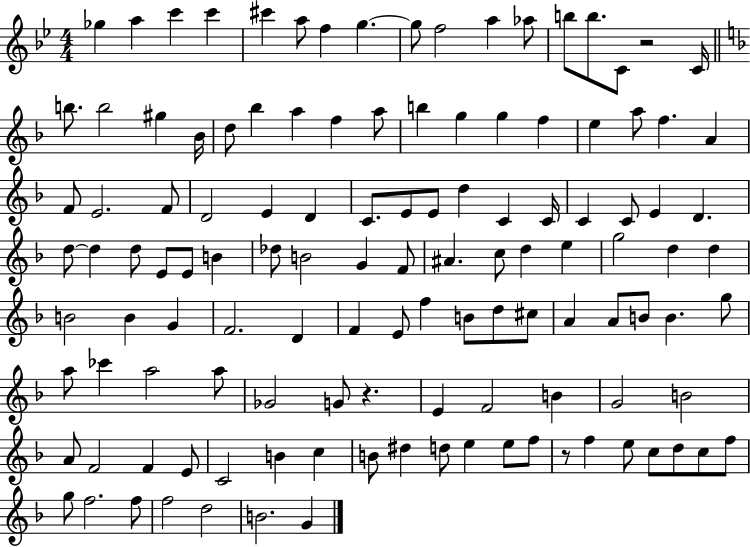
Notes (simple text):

Gb5/q A5/q C6/q C6/q C#6/q A5/e F5/q G5/q. G5/e F5/h A5/q Ab5/e B5/e B5/e. C4/e R/h C4/s B5/e. B5/h G#5/q Bb4/s D5/e Bb5/q A5/q F5/q A5/e B5/q G5/q G5/q F5/q E5/q A5/e F5/q. A4/q F4/e E4/h. F4/e D4/h E4/q D4/q C4/e. E4/e E4/e D5/q C4/q C4/s C4/q C4/e E4/q D4/q. D5/e D5/q D5/e E4/e E4/e B4/q Db5/e B4/h G4/q F4/e A#4/q. C5/e D5/q E5/q G5/h D5/q D5/q B4/h B4/q G4/q F4/h. D4/q F4/q E4/e F5/q B4/e D5/e C#5/e A4/q A4/e B4/e B4/q. G5/e A5/e Cb6/q A5/h A5/e Gb4/h G4/e R/q. E4/q F4/h B4/q G4/h B4/h A4/e F4/h F4/q E4/e C4/h B4/q C5/q B4/e D#5/q D5/e E5/q E5/e F5/e R/e F5/q E5/e C5/e D5/e C5/e F5/e G5/e F5/h. F5/e F5/h D5/h B4/h. G4/q